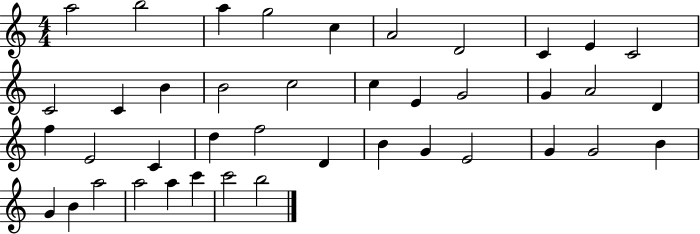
{
  \clef treble
  \numericTimeSignature
  \time 4/4
  \key c \major
  a''2 b''2 | a''4 g''2 c''4 | a'2 d'2 | c'4 e'4 c'2 | \break c'2 c'4 b'4 | b'2 c''2 | c''4 e'4 g'2 | g'4 a'2 d'4 | \break f''4 e'2 c'4 | d''4 f''2 d'4 | b'4 g'4 e'2 | g'4 g'2 b'4 | \break g'4 b'4 a''2 | a''2 a''4 c'''4 | c'''2 b''2 | \bar "|."
}